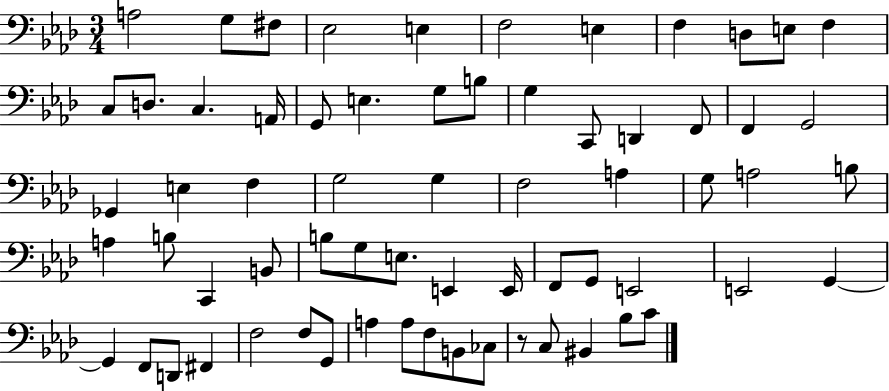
A3/h G3/e F#3/e Eb3/h E3/q F3/h E3/q F3/q D3/e E3/e F3/q C3/e D3/e. C3/q. A2/s G2/e E3/q. G3/e B3/e G3/q C2/e D2/q F2/e F2/q G2/h Gb2/q E3/q F3/q G3/h G3/q F3/h A3/q G3/e A3/h B3/e A3/q B3/e C2/q B2/e B3/e G3/e E3/e. E2/q E2/s F2/e G2/e E2/h E2/h G2/q G2/q F2/e D2/e F#2/q F3/h F3/e G2/e A3/q A3/e F3/e B2/e Cb3/e R/e C3/e B#2/q Bb3/e C4/e